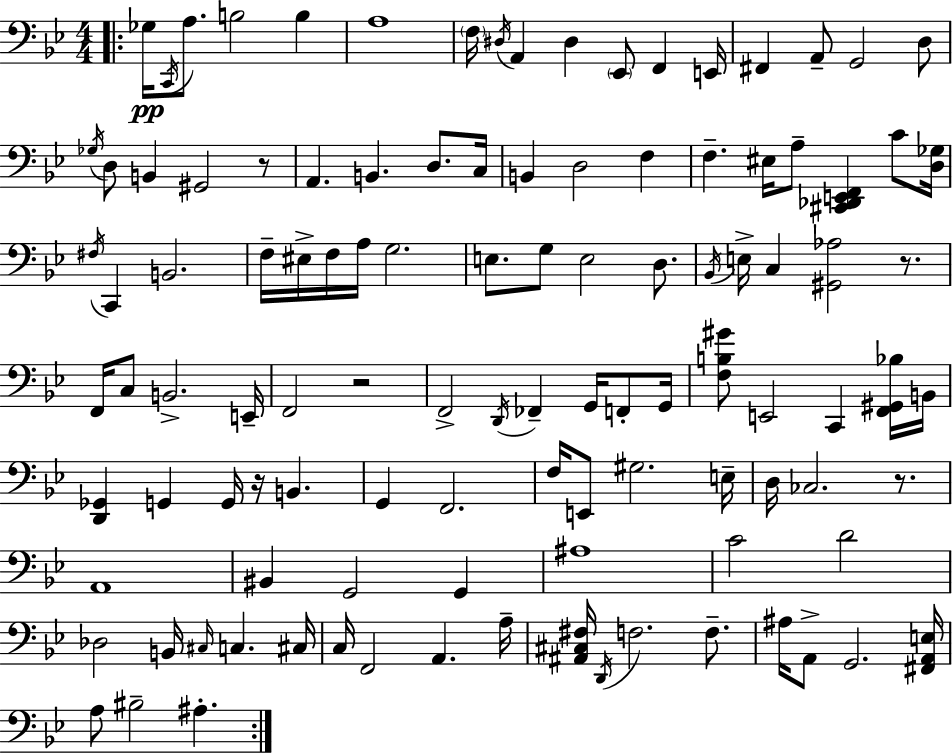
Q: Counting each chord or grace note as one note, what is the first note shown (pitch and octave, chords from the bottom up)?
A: Gb3